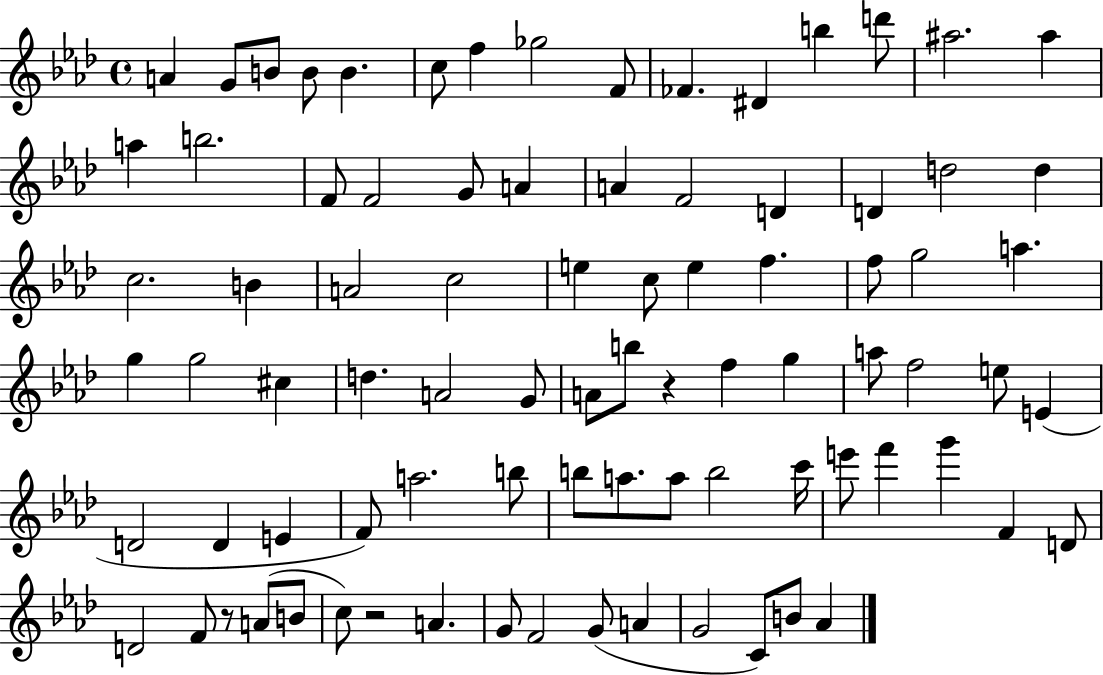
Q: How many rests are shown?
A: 3